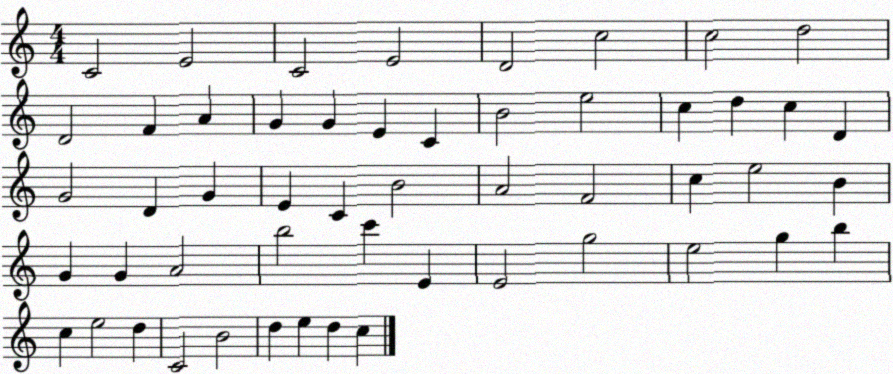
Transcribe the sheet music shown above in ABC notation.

X:1
T:
M:4/4
L:1/8
K:C
C4 E4 | C4 E4 | D4 c4 | c4 d4 |
D4 F2 A2 | G2 G2 E2 C2 | B4 e4 | c2 d2 c2 D2 |
G4 D2 G2 | E2 C2 B4 | A4 F4 | c2 e4 B2 |
G2 G2 A4 | b4 c'2 E2 | E4 g4 | e4 g2 b2 |
c2 e4 d2 | C4 B4 | d2 e2 d2 c2 |]